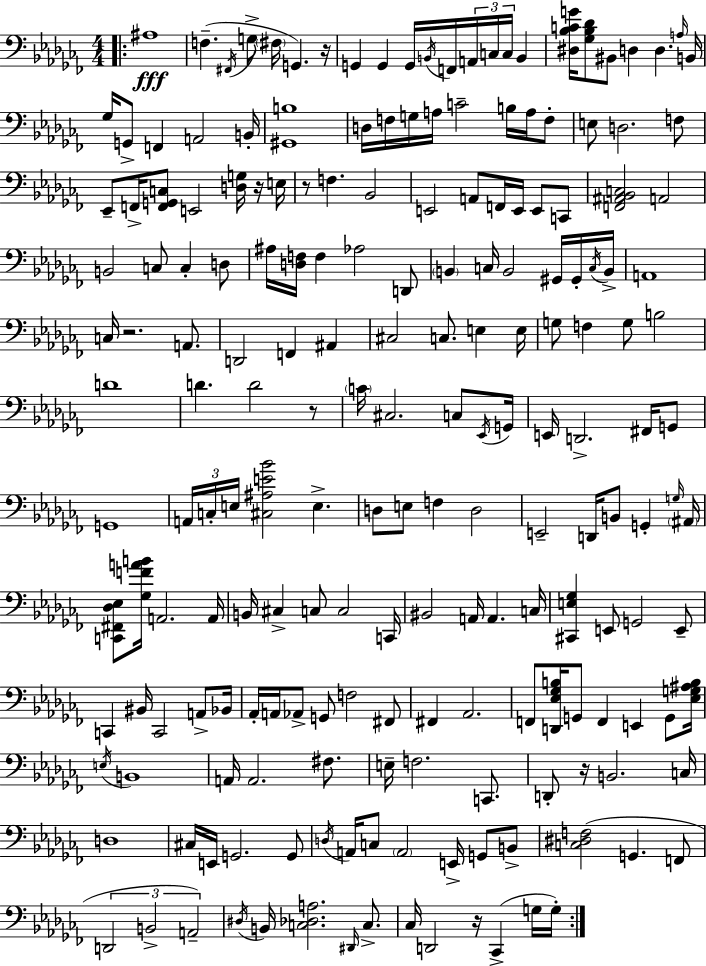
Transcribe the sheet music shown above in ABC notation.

X:1
T:
M:4/4
L:1/8
K:Abm clef=bass
|: !fff!^A,8 | (!tenuto!=F,3 {/^F,,/2} !accent!=G, ^F,/2 =G,,3) z/2 | =G,,2 =G,,2 =G,,/2 {/=B,,/2} =F,,/2 (3=A,,/2 =C,/2 =C,/2 =B,,2 | [^D,B,=C=G]/2 [_G,B,_D] ^B,, =D,2 =D,3 {=A,/2} =B,,/2 |
G,/2 !accent!=G,, =F,,2 =A,,4 .=B,,/2 | [^G,,=B,]8 | =D,/2 =F,/2 =G,/2 =A,/2 !tenuto!=C4 =B,/2 =A,/2 .=F, | =E, =D,6 =F, |
!tenuto!E,, !accent!=F,,/2 [=F,,=G,,=C,] =E,,4 [=D,=G,]/2 z/2 =E,/2 | z =F,3 B,,4 | =E,,4 =A,, =F,,/2 =E,,/2 =E,, =C,, | [=F,,^A,,B,,=C,]4 =A,,4 |
=B,,4 =C, .=C,2 =D, | ^A,/2 [=D,=F,]/2 =F,2 _A,4 =D,, | =B,,2 =C,/2 =B,,4 ^G,,/2 .^G,,/2 {/=C,/2} !accent!=B,,/2 | =A,,8 |
=C,/2 z6 =A,,3/2 | =D,,4 =F,,2 ^A,,2 | ^C,4 =C,3/2 =E,2 =E,/2 | =G, =F,2 =G, =B,4 |
=D8 | =D3 =D4 z | =C/2 ^C,6 =C, {/E,,/2} =G,,/2 | =E,,/2 !accent!=D,,6 ^F,,/2 =G,, |
=G,,8 | (3=A,,/2 .=C,/2 =E,/2 [^C,^A,=EB]4 !accent!=E,3 | =D, =E, =F,2 =D,4 | !tenuto!=E,,4 =D,,/2 =B,, .=G,,2 {=G,/2} ^A,,/2 |
[=C,,^F,,D,E,] [G,=F=A=B]/2 =A,,6 =A,,/2 | =B,,/2 !accent!^C,2 =C, =C,4 =C,,/2 | ^B,,4 =A,,/2 =A,,3 =C,/2 | [^C,,=E,G,]2 =E,, =G,,4 !tenuto!=E,, |
=C,,2 ^B,,/2 =C,,4 !accent!=A,, _B,,/2 | .A,,/2 =A,,/2 !accent!_A,, =G,, =F,4 ^F,, | ^F,,2 A,,6 | =F,, [=D,,E,G,=B,]/2 =G,, =F,,2 =E,,2 =G,, [_E,=G,^A,=B,]/2 |
{/=E,/2} =B,,8 | =A,,/2 =A,,6 ^F,3/2 | !tenuto!=E,/2 =F,6 =C,,3/2 | .=D,, z/2 =B,,6 =C,/2 |
=D,8 | ^C,/2 =E,,/2 =G,,6 =G,, | {/=D,/2} =A,,/2 =C, =A,,4 !accent!=E,,/2 =G,, !accent!=B,, | ([=C,^D,=F,]4 =G,,3 =F,, |
(3=D,,4 !accent!=B,,4 !tenuto!=A,,4) | {/^D,/2} =B,,/2 [=C,_D,=A,]6 {^D,,/2} !accent!=C,3/2 | C,/2 =D,,4 z/2 (!accent!C,,2 =G,/2 .=G,/2) :|